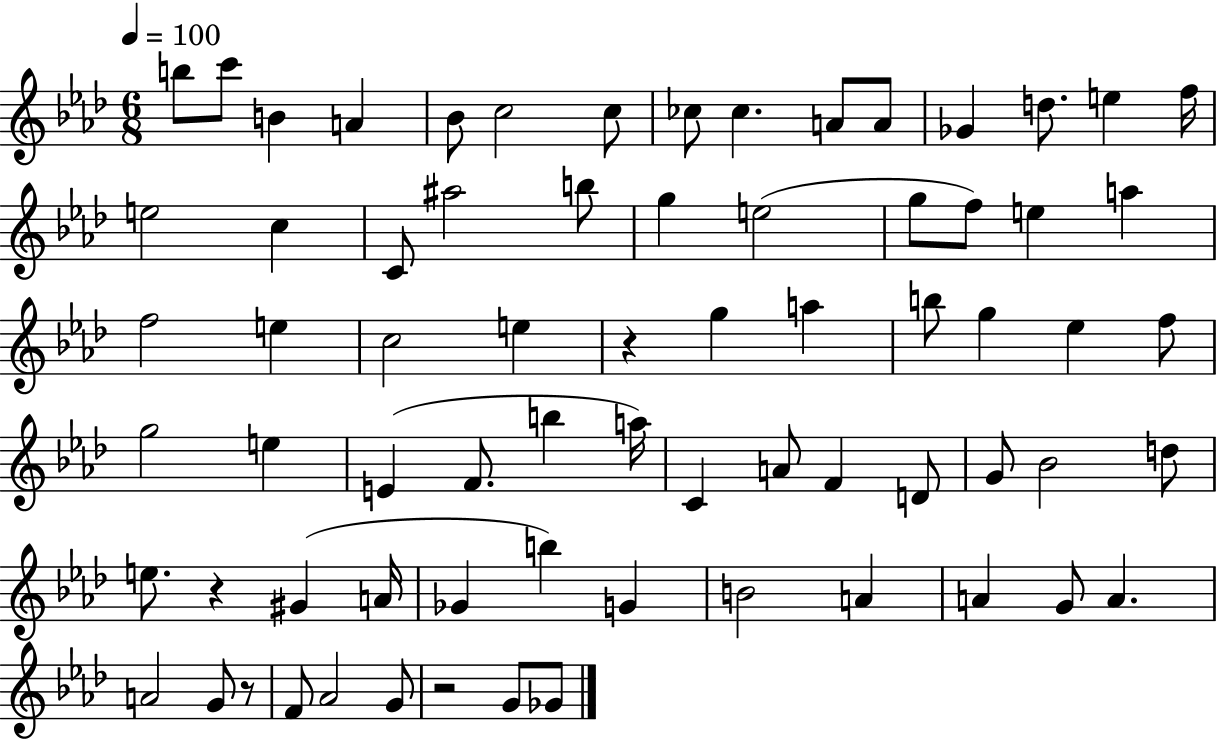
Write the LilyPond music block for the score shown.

{
  \clef treble
  \numericTimeSignature
  \time 6/8
  \key aes \major
  \tempo 4 = 100
  b''8 c'''8 b'4 a'4 | bes'8 c''2 c''8 | ces''8 ces''4. a'8 a'8 | ges'4 d''8. e''4 f''16 | \break e''2 c''4 | c'8 ais''2 b''8 | g''4 e''2( | g''8 f''8) e''4 a''4 | \break f''2 e''4 | c''2 e''4 | r4 g''4 a''4 | b''8 g''4 ees''4 f''8 | \break g''2 e''4 | e'4( f'8. b''4 a''16) | c'4 a'8 f'4 d'8 | g'8 bes'2 d''8 | \break e''8. r4 gis'4( a'16 | ges'4 b''4) g'4 | b'2 a'4 | a'4 g'8 a'4. | \break a'2 g'8 r8 | f'8 aes'2 g'8 | r2 g'8 ges'8 | \bar "|."
}